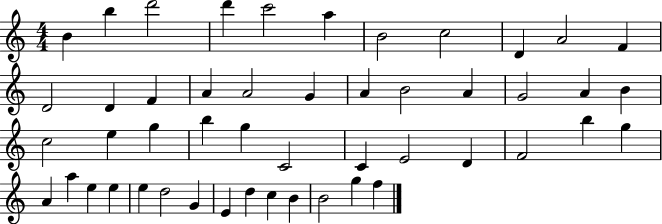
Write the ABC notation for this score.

X:1
T:
M:4/4
L:1/8
K:C
B2 b2 d'4 | d'2 c'4 a2 | B4 c4 | D2 A4 F2 |
D4 D2 F2 | A2 A4 G2 | A2 B4 A2 | G4 A2 B2 |
c4 e2 g2 | b2 g2 C4 | C2 E4 D2 | F4 b2 g2 |
A2 a2 e2 e2 | e2 d4 G2 | E2 d2 c2 B2 | B4 g2 f2 |]